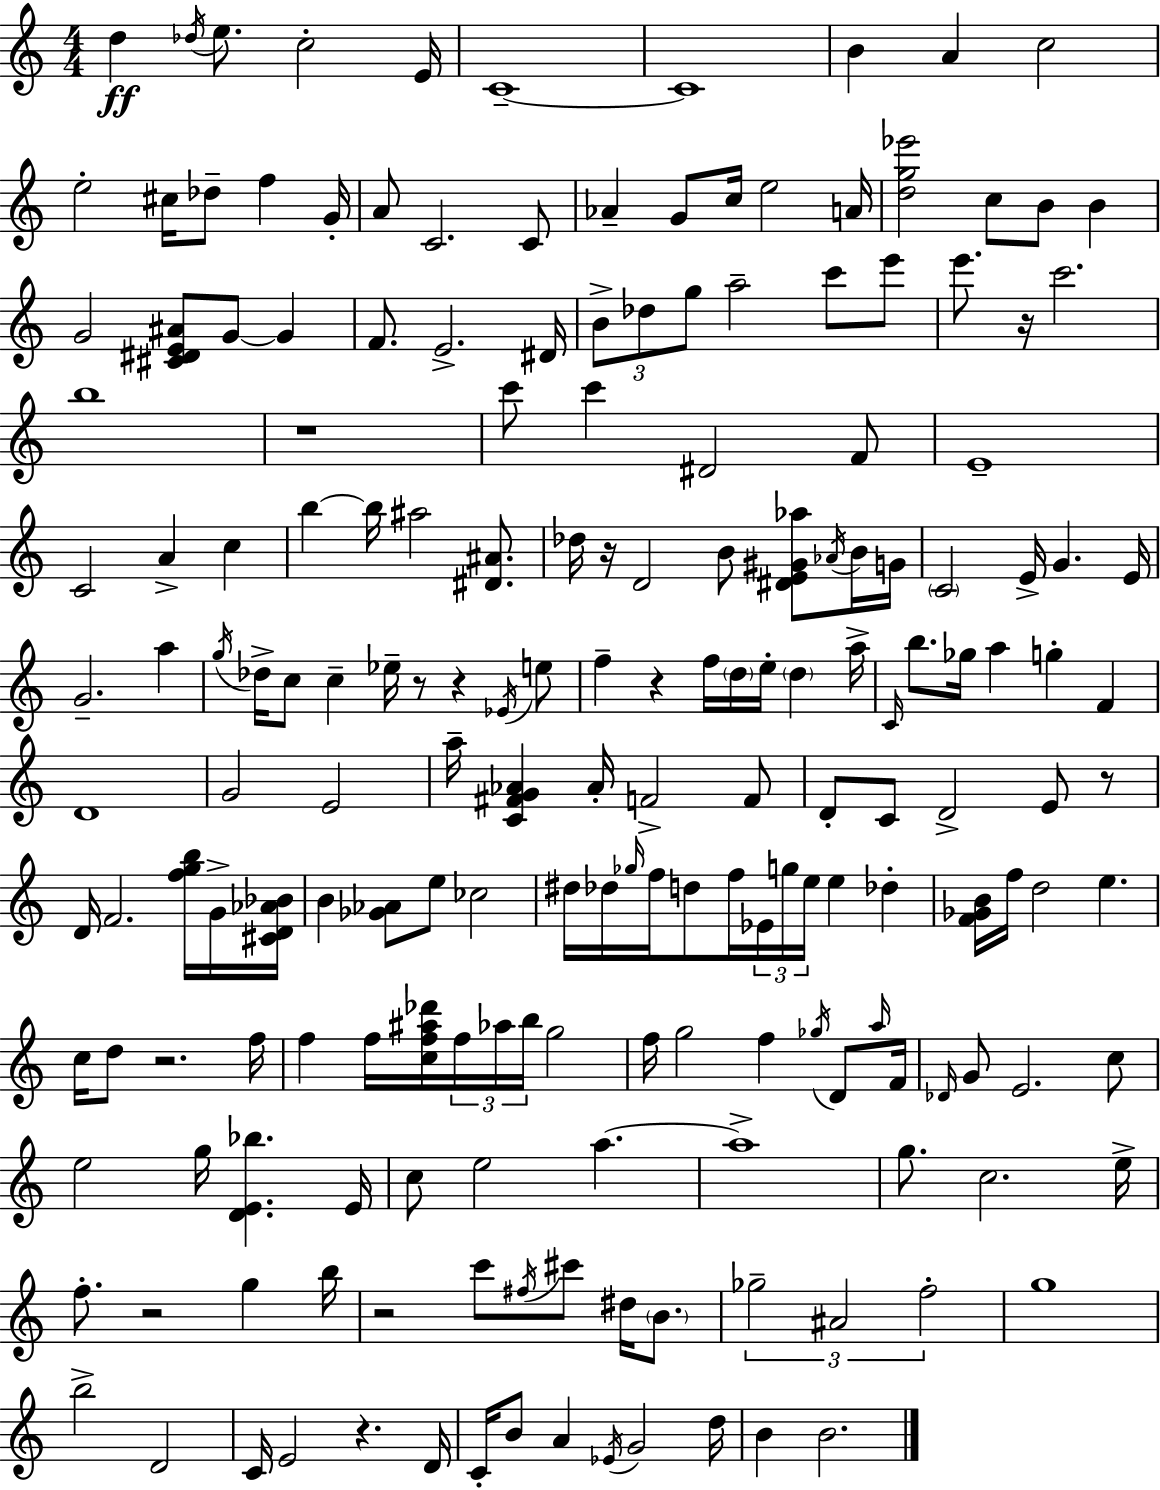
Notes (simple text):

D5/q {Db5/s} E5/e. C5/h E4/s C4/w C4/w B4/q A4/q C5/h E5/h C#5/s Db5/e F5/q G4/s A4/e C4/h. C4/e Ab4/q G4/e C5/s E5/h A4/s [D5,G5,Eb6]/h C5/e B4/e B4/q G4/h [C#4,D#4,E4,A#4]/e G4/e G4/q F4/e. E4/h. D#4/s 3(B4/e Db5/e G5/e) A5/h C6/e E6/e E6/e. R/s C6/h. B5/w R/w C6/e C6/q D#4/h F4/e E4/w C4/h A4/q C5/q B5/q B5/s A#5/h [D#4,A#4]/e. Db5/s R/s D4/h B4/e [D#4,E4,G#4,Ab5]/e {Ab4/s} B4/s G4/s C4/h E4/s G4/q. E4/s G4/h. A5/q {G5/s} Db5/s C5/e C5/q Eb5/s R/e R/q {Eb4/s} E5/e F5/q R/q F5/s D5/s E5/s D5/q A5/s {C4/s} B5/e. Gb5/s A5/q G5/q F4/q D4/w G4/h E4/h A5/s [C4,F#4,G4,Ab4]/q Ab4/s F4/h F4/e D4/e C4/e D4/h E4/e R/e D4/s F4/h. [F5,G5,B5]/s G4/s [C#4,D4,Ab4,Bb4]/s B4/q [Gb4,Ab4]/e E5/e Cb5/h D#5/s Db5/s {Gb5/s} F5/s D5/e F5/s 3(Eb4/s G5/s E5/s) E5/q Db5/q [F4,Gb4,B4]/s F5/s D5/h E5/q. C5/s D5/e R/h. F5/s F5/q F5/s [C5,F5,A#5,Db6]/s 3(F5/s Ab5/s B5/s) G5/h F5/s G5/h F5/q {Gb5/s} D4/e {A5/s} F4/s {Db4/s} G4/e E4/h. C5/e E5/h G5/s [D4,E4,Bb5]/q. E4/s C5/e E5/h A5/q. A5/w G5/e. C5/h. E5/s F5/e. R/h G5/q B5/s R/h C6/e {F#5/s} C#6/e D#5/s B4/e. 3(Gb5/h A#4/h F5/h) G5/w B5/h D4/h C4/s E4/h R/q. D4/s C4/s B4/e A4/q {Eb4/s} G4/h D5/s B4/q B4/h.